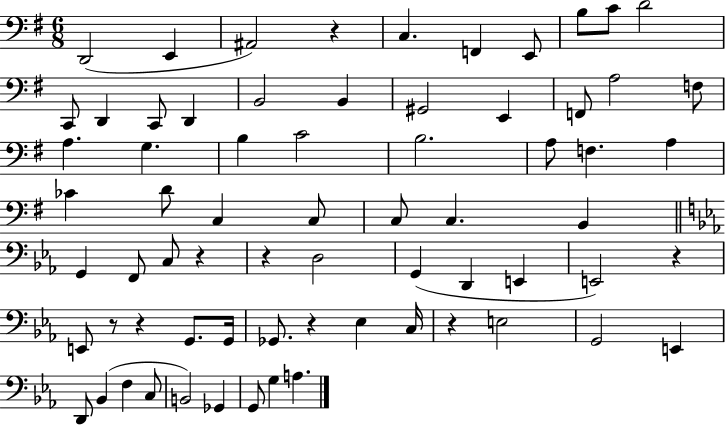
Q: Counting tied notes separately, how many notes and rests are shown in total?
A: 69